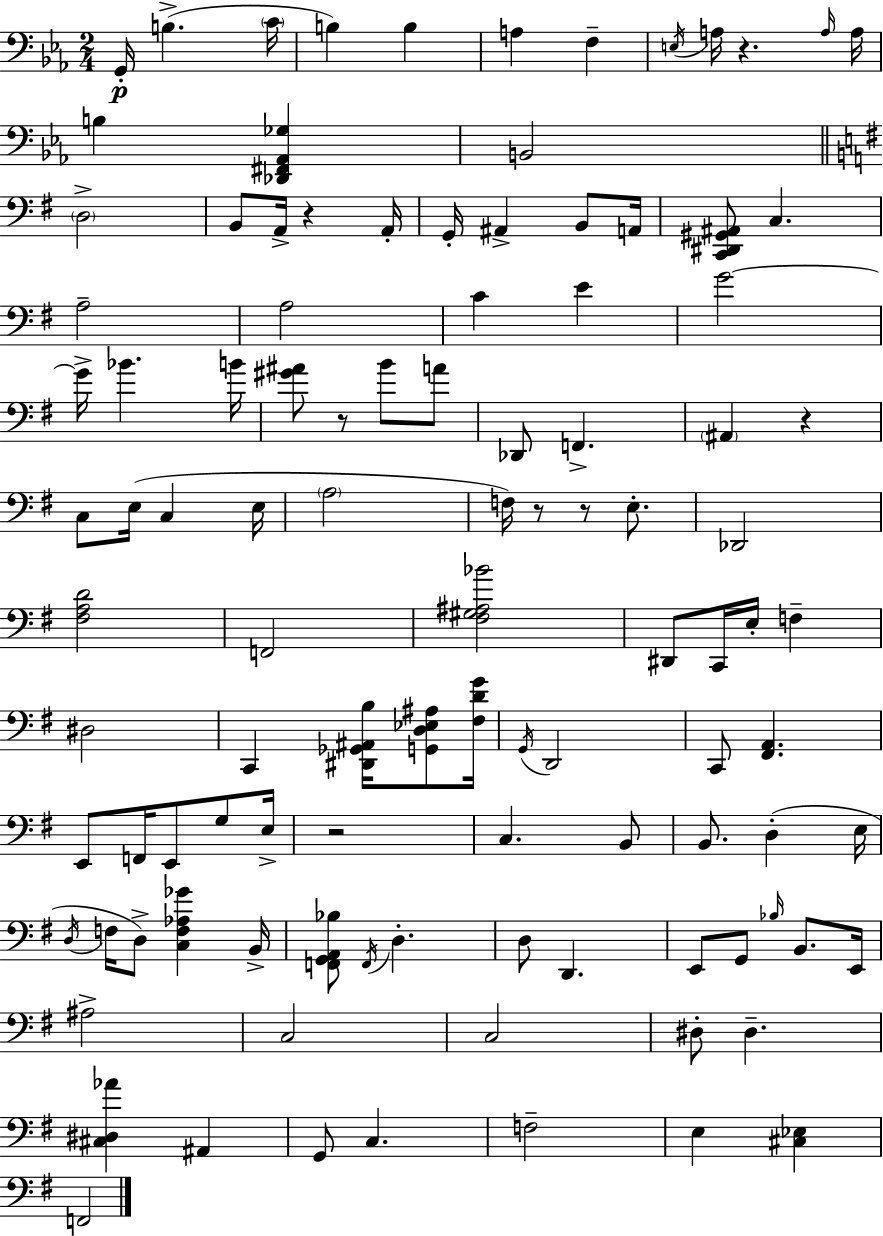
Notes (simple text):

G2/s B3/q. C4/s B3/q B3/q A3/q F3/q {E3/s} A3/s R/q. {A3/s} A3/s B3/q [Db2,F#2,Ab2,Gb3]/q B2/h D3/h B2/e A2/s R/q A2/s G2/s A#2/q B2/e A2/s [C2,D#2,G#2,A#2]/e C3/q. A3/h A3/h C4/q E4/q G4/h G4/s Bb4/q. B4/s [G#4,A#4]/e R/e B4/e A4/e Db2/e F2/q. A#2/q R/q C3/e E3/s C3/q E3/s A3/h F3/s R/e R/e E3/e. Db2/h [F#3,A3,D4]/h F2/h [F#3,G#3,A#3,Bb4]/h D#2/e C2/s E3/s F3/q D#3/h C2/q [D#2,Gb2,A#2,B3]/s [G2,D3,Eb3,A#3]/e [F#3,D4,G4]/s {G2/s} D2/h C2/e [F#2,A2]/q. E2/e F2/s E2/e G3/e E3/s R/h C3/q. B2/e B2/e. D3/q E3/s {D3/s} F3/s D3/e [C3,F3,Ab3,Gb4]/q B2/s [F2,G2,A2,Bb3]/e {F2/s} D3/q. D3/e D2/q. E2/e G2/e {Bb3/s} B2/e. E2/s A#3/h C3/h C3/h D#3/e D#3/q. [C#3,D#3,Ab4]/q A#2/q G2/e C3/q. F3/h E3/q [C#3,Eb3]/q F2/h